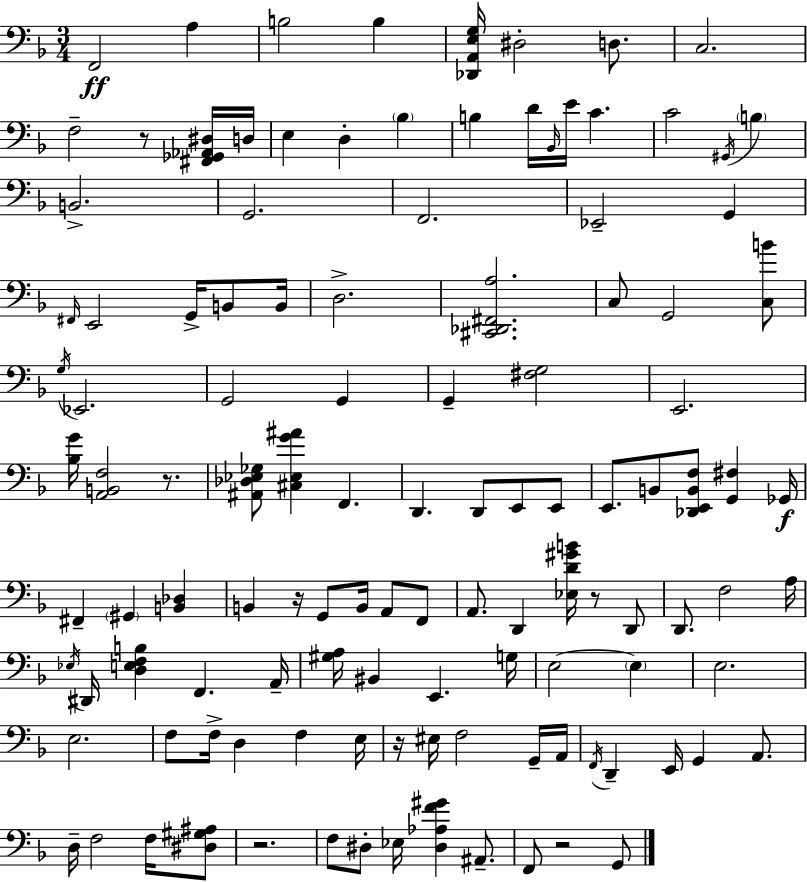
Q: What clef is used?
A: bass